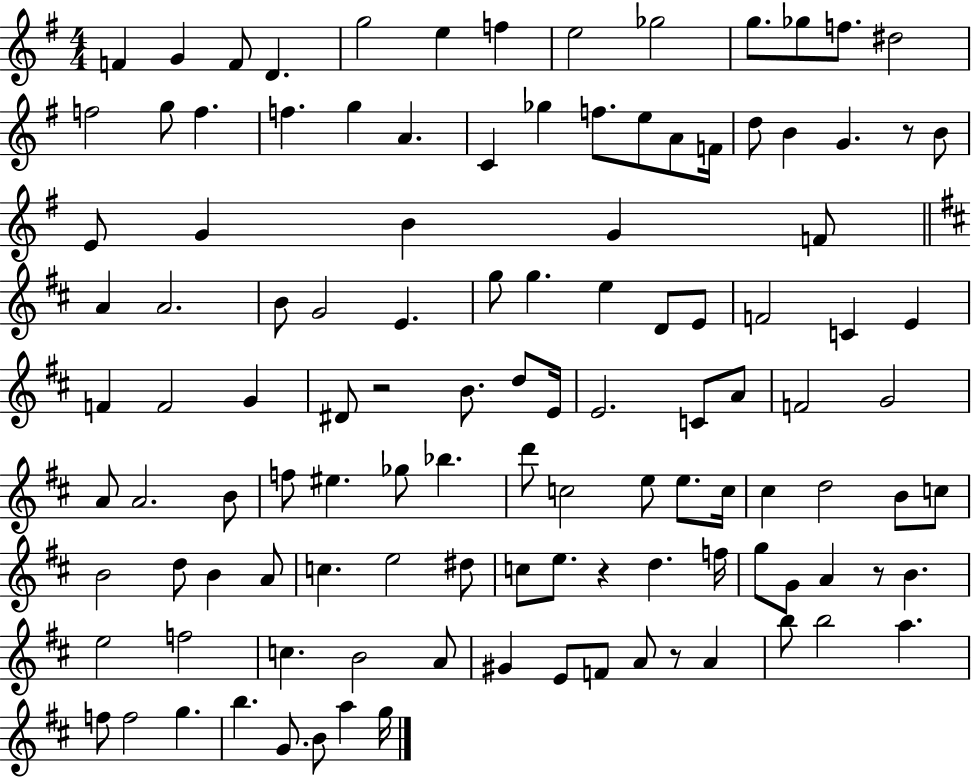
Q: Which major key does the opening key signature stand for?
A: G major